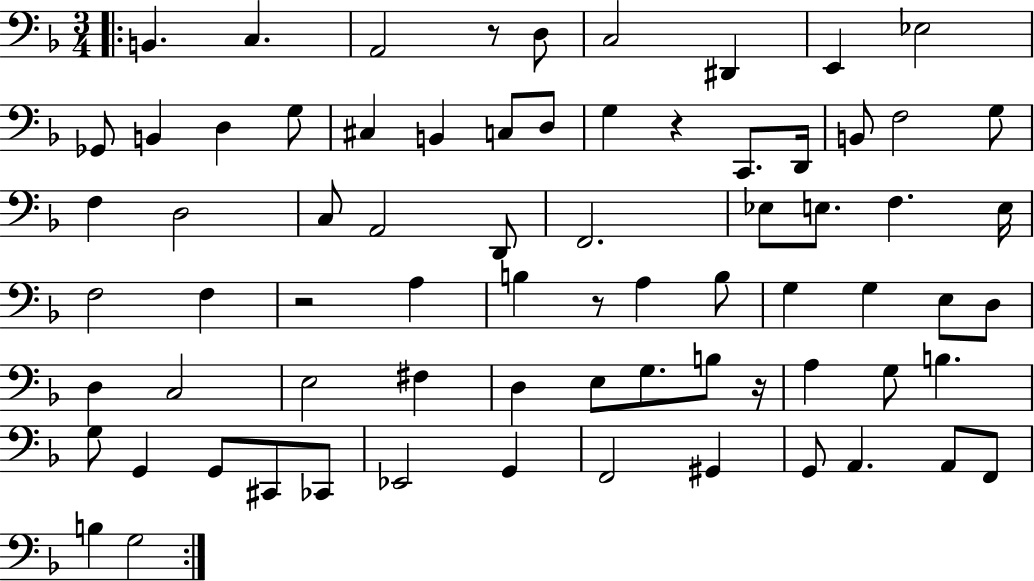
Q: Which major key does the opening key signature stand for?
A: F major